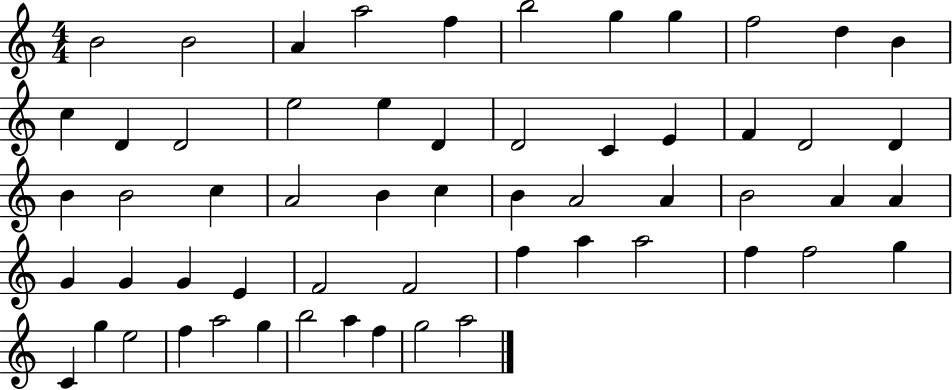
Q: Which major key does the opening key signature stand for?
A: C major